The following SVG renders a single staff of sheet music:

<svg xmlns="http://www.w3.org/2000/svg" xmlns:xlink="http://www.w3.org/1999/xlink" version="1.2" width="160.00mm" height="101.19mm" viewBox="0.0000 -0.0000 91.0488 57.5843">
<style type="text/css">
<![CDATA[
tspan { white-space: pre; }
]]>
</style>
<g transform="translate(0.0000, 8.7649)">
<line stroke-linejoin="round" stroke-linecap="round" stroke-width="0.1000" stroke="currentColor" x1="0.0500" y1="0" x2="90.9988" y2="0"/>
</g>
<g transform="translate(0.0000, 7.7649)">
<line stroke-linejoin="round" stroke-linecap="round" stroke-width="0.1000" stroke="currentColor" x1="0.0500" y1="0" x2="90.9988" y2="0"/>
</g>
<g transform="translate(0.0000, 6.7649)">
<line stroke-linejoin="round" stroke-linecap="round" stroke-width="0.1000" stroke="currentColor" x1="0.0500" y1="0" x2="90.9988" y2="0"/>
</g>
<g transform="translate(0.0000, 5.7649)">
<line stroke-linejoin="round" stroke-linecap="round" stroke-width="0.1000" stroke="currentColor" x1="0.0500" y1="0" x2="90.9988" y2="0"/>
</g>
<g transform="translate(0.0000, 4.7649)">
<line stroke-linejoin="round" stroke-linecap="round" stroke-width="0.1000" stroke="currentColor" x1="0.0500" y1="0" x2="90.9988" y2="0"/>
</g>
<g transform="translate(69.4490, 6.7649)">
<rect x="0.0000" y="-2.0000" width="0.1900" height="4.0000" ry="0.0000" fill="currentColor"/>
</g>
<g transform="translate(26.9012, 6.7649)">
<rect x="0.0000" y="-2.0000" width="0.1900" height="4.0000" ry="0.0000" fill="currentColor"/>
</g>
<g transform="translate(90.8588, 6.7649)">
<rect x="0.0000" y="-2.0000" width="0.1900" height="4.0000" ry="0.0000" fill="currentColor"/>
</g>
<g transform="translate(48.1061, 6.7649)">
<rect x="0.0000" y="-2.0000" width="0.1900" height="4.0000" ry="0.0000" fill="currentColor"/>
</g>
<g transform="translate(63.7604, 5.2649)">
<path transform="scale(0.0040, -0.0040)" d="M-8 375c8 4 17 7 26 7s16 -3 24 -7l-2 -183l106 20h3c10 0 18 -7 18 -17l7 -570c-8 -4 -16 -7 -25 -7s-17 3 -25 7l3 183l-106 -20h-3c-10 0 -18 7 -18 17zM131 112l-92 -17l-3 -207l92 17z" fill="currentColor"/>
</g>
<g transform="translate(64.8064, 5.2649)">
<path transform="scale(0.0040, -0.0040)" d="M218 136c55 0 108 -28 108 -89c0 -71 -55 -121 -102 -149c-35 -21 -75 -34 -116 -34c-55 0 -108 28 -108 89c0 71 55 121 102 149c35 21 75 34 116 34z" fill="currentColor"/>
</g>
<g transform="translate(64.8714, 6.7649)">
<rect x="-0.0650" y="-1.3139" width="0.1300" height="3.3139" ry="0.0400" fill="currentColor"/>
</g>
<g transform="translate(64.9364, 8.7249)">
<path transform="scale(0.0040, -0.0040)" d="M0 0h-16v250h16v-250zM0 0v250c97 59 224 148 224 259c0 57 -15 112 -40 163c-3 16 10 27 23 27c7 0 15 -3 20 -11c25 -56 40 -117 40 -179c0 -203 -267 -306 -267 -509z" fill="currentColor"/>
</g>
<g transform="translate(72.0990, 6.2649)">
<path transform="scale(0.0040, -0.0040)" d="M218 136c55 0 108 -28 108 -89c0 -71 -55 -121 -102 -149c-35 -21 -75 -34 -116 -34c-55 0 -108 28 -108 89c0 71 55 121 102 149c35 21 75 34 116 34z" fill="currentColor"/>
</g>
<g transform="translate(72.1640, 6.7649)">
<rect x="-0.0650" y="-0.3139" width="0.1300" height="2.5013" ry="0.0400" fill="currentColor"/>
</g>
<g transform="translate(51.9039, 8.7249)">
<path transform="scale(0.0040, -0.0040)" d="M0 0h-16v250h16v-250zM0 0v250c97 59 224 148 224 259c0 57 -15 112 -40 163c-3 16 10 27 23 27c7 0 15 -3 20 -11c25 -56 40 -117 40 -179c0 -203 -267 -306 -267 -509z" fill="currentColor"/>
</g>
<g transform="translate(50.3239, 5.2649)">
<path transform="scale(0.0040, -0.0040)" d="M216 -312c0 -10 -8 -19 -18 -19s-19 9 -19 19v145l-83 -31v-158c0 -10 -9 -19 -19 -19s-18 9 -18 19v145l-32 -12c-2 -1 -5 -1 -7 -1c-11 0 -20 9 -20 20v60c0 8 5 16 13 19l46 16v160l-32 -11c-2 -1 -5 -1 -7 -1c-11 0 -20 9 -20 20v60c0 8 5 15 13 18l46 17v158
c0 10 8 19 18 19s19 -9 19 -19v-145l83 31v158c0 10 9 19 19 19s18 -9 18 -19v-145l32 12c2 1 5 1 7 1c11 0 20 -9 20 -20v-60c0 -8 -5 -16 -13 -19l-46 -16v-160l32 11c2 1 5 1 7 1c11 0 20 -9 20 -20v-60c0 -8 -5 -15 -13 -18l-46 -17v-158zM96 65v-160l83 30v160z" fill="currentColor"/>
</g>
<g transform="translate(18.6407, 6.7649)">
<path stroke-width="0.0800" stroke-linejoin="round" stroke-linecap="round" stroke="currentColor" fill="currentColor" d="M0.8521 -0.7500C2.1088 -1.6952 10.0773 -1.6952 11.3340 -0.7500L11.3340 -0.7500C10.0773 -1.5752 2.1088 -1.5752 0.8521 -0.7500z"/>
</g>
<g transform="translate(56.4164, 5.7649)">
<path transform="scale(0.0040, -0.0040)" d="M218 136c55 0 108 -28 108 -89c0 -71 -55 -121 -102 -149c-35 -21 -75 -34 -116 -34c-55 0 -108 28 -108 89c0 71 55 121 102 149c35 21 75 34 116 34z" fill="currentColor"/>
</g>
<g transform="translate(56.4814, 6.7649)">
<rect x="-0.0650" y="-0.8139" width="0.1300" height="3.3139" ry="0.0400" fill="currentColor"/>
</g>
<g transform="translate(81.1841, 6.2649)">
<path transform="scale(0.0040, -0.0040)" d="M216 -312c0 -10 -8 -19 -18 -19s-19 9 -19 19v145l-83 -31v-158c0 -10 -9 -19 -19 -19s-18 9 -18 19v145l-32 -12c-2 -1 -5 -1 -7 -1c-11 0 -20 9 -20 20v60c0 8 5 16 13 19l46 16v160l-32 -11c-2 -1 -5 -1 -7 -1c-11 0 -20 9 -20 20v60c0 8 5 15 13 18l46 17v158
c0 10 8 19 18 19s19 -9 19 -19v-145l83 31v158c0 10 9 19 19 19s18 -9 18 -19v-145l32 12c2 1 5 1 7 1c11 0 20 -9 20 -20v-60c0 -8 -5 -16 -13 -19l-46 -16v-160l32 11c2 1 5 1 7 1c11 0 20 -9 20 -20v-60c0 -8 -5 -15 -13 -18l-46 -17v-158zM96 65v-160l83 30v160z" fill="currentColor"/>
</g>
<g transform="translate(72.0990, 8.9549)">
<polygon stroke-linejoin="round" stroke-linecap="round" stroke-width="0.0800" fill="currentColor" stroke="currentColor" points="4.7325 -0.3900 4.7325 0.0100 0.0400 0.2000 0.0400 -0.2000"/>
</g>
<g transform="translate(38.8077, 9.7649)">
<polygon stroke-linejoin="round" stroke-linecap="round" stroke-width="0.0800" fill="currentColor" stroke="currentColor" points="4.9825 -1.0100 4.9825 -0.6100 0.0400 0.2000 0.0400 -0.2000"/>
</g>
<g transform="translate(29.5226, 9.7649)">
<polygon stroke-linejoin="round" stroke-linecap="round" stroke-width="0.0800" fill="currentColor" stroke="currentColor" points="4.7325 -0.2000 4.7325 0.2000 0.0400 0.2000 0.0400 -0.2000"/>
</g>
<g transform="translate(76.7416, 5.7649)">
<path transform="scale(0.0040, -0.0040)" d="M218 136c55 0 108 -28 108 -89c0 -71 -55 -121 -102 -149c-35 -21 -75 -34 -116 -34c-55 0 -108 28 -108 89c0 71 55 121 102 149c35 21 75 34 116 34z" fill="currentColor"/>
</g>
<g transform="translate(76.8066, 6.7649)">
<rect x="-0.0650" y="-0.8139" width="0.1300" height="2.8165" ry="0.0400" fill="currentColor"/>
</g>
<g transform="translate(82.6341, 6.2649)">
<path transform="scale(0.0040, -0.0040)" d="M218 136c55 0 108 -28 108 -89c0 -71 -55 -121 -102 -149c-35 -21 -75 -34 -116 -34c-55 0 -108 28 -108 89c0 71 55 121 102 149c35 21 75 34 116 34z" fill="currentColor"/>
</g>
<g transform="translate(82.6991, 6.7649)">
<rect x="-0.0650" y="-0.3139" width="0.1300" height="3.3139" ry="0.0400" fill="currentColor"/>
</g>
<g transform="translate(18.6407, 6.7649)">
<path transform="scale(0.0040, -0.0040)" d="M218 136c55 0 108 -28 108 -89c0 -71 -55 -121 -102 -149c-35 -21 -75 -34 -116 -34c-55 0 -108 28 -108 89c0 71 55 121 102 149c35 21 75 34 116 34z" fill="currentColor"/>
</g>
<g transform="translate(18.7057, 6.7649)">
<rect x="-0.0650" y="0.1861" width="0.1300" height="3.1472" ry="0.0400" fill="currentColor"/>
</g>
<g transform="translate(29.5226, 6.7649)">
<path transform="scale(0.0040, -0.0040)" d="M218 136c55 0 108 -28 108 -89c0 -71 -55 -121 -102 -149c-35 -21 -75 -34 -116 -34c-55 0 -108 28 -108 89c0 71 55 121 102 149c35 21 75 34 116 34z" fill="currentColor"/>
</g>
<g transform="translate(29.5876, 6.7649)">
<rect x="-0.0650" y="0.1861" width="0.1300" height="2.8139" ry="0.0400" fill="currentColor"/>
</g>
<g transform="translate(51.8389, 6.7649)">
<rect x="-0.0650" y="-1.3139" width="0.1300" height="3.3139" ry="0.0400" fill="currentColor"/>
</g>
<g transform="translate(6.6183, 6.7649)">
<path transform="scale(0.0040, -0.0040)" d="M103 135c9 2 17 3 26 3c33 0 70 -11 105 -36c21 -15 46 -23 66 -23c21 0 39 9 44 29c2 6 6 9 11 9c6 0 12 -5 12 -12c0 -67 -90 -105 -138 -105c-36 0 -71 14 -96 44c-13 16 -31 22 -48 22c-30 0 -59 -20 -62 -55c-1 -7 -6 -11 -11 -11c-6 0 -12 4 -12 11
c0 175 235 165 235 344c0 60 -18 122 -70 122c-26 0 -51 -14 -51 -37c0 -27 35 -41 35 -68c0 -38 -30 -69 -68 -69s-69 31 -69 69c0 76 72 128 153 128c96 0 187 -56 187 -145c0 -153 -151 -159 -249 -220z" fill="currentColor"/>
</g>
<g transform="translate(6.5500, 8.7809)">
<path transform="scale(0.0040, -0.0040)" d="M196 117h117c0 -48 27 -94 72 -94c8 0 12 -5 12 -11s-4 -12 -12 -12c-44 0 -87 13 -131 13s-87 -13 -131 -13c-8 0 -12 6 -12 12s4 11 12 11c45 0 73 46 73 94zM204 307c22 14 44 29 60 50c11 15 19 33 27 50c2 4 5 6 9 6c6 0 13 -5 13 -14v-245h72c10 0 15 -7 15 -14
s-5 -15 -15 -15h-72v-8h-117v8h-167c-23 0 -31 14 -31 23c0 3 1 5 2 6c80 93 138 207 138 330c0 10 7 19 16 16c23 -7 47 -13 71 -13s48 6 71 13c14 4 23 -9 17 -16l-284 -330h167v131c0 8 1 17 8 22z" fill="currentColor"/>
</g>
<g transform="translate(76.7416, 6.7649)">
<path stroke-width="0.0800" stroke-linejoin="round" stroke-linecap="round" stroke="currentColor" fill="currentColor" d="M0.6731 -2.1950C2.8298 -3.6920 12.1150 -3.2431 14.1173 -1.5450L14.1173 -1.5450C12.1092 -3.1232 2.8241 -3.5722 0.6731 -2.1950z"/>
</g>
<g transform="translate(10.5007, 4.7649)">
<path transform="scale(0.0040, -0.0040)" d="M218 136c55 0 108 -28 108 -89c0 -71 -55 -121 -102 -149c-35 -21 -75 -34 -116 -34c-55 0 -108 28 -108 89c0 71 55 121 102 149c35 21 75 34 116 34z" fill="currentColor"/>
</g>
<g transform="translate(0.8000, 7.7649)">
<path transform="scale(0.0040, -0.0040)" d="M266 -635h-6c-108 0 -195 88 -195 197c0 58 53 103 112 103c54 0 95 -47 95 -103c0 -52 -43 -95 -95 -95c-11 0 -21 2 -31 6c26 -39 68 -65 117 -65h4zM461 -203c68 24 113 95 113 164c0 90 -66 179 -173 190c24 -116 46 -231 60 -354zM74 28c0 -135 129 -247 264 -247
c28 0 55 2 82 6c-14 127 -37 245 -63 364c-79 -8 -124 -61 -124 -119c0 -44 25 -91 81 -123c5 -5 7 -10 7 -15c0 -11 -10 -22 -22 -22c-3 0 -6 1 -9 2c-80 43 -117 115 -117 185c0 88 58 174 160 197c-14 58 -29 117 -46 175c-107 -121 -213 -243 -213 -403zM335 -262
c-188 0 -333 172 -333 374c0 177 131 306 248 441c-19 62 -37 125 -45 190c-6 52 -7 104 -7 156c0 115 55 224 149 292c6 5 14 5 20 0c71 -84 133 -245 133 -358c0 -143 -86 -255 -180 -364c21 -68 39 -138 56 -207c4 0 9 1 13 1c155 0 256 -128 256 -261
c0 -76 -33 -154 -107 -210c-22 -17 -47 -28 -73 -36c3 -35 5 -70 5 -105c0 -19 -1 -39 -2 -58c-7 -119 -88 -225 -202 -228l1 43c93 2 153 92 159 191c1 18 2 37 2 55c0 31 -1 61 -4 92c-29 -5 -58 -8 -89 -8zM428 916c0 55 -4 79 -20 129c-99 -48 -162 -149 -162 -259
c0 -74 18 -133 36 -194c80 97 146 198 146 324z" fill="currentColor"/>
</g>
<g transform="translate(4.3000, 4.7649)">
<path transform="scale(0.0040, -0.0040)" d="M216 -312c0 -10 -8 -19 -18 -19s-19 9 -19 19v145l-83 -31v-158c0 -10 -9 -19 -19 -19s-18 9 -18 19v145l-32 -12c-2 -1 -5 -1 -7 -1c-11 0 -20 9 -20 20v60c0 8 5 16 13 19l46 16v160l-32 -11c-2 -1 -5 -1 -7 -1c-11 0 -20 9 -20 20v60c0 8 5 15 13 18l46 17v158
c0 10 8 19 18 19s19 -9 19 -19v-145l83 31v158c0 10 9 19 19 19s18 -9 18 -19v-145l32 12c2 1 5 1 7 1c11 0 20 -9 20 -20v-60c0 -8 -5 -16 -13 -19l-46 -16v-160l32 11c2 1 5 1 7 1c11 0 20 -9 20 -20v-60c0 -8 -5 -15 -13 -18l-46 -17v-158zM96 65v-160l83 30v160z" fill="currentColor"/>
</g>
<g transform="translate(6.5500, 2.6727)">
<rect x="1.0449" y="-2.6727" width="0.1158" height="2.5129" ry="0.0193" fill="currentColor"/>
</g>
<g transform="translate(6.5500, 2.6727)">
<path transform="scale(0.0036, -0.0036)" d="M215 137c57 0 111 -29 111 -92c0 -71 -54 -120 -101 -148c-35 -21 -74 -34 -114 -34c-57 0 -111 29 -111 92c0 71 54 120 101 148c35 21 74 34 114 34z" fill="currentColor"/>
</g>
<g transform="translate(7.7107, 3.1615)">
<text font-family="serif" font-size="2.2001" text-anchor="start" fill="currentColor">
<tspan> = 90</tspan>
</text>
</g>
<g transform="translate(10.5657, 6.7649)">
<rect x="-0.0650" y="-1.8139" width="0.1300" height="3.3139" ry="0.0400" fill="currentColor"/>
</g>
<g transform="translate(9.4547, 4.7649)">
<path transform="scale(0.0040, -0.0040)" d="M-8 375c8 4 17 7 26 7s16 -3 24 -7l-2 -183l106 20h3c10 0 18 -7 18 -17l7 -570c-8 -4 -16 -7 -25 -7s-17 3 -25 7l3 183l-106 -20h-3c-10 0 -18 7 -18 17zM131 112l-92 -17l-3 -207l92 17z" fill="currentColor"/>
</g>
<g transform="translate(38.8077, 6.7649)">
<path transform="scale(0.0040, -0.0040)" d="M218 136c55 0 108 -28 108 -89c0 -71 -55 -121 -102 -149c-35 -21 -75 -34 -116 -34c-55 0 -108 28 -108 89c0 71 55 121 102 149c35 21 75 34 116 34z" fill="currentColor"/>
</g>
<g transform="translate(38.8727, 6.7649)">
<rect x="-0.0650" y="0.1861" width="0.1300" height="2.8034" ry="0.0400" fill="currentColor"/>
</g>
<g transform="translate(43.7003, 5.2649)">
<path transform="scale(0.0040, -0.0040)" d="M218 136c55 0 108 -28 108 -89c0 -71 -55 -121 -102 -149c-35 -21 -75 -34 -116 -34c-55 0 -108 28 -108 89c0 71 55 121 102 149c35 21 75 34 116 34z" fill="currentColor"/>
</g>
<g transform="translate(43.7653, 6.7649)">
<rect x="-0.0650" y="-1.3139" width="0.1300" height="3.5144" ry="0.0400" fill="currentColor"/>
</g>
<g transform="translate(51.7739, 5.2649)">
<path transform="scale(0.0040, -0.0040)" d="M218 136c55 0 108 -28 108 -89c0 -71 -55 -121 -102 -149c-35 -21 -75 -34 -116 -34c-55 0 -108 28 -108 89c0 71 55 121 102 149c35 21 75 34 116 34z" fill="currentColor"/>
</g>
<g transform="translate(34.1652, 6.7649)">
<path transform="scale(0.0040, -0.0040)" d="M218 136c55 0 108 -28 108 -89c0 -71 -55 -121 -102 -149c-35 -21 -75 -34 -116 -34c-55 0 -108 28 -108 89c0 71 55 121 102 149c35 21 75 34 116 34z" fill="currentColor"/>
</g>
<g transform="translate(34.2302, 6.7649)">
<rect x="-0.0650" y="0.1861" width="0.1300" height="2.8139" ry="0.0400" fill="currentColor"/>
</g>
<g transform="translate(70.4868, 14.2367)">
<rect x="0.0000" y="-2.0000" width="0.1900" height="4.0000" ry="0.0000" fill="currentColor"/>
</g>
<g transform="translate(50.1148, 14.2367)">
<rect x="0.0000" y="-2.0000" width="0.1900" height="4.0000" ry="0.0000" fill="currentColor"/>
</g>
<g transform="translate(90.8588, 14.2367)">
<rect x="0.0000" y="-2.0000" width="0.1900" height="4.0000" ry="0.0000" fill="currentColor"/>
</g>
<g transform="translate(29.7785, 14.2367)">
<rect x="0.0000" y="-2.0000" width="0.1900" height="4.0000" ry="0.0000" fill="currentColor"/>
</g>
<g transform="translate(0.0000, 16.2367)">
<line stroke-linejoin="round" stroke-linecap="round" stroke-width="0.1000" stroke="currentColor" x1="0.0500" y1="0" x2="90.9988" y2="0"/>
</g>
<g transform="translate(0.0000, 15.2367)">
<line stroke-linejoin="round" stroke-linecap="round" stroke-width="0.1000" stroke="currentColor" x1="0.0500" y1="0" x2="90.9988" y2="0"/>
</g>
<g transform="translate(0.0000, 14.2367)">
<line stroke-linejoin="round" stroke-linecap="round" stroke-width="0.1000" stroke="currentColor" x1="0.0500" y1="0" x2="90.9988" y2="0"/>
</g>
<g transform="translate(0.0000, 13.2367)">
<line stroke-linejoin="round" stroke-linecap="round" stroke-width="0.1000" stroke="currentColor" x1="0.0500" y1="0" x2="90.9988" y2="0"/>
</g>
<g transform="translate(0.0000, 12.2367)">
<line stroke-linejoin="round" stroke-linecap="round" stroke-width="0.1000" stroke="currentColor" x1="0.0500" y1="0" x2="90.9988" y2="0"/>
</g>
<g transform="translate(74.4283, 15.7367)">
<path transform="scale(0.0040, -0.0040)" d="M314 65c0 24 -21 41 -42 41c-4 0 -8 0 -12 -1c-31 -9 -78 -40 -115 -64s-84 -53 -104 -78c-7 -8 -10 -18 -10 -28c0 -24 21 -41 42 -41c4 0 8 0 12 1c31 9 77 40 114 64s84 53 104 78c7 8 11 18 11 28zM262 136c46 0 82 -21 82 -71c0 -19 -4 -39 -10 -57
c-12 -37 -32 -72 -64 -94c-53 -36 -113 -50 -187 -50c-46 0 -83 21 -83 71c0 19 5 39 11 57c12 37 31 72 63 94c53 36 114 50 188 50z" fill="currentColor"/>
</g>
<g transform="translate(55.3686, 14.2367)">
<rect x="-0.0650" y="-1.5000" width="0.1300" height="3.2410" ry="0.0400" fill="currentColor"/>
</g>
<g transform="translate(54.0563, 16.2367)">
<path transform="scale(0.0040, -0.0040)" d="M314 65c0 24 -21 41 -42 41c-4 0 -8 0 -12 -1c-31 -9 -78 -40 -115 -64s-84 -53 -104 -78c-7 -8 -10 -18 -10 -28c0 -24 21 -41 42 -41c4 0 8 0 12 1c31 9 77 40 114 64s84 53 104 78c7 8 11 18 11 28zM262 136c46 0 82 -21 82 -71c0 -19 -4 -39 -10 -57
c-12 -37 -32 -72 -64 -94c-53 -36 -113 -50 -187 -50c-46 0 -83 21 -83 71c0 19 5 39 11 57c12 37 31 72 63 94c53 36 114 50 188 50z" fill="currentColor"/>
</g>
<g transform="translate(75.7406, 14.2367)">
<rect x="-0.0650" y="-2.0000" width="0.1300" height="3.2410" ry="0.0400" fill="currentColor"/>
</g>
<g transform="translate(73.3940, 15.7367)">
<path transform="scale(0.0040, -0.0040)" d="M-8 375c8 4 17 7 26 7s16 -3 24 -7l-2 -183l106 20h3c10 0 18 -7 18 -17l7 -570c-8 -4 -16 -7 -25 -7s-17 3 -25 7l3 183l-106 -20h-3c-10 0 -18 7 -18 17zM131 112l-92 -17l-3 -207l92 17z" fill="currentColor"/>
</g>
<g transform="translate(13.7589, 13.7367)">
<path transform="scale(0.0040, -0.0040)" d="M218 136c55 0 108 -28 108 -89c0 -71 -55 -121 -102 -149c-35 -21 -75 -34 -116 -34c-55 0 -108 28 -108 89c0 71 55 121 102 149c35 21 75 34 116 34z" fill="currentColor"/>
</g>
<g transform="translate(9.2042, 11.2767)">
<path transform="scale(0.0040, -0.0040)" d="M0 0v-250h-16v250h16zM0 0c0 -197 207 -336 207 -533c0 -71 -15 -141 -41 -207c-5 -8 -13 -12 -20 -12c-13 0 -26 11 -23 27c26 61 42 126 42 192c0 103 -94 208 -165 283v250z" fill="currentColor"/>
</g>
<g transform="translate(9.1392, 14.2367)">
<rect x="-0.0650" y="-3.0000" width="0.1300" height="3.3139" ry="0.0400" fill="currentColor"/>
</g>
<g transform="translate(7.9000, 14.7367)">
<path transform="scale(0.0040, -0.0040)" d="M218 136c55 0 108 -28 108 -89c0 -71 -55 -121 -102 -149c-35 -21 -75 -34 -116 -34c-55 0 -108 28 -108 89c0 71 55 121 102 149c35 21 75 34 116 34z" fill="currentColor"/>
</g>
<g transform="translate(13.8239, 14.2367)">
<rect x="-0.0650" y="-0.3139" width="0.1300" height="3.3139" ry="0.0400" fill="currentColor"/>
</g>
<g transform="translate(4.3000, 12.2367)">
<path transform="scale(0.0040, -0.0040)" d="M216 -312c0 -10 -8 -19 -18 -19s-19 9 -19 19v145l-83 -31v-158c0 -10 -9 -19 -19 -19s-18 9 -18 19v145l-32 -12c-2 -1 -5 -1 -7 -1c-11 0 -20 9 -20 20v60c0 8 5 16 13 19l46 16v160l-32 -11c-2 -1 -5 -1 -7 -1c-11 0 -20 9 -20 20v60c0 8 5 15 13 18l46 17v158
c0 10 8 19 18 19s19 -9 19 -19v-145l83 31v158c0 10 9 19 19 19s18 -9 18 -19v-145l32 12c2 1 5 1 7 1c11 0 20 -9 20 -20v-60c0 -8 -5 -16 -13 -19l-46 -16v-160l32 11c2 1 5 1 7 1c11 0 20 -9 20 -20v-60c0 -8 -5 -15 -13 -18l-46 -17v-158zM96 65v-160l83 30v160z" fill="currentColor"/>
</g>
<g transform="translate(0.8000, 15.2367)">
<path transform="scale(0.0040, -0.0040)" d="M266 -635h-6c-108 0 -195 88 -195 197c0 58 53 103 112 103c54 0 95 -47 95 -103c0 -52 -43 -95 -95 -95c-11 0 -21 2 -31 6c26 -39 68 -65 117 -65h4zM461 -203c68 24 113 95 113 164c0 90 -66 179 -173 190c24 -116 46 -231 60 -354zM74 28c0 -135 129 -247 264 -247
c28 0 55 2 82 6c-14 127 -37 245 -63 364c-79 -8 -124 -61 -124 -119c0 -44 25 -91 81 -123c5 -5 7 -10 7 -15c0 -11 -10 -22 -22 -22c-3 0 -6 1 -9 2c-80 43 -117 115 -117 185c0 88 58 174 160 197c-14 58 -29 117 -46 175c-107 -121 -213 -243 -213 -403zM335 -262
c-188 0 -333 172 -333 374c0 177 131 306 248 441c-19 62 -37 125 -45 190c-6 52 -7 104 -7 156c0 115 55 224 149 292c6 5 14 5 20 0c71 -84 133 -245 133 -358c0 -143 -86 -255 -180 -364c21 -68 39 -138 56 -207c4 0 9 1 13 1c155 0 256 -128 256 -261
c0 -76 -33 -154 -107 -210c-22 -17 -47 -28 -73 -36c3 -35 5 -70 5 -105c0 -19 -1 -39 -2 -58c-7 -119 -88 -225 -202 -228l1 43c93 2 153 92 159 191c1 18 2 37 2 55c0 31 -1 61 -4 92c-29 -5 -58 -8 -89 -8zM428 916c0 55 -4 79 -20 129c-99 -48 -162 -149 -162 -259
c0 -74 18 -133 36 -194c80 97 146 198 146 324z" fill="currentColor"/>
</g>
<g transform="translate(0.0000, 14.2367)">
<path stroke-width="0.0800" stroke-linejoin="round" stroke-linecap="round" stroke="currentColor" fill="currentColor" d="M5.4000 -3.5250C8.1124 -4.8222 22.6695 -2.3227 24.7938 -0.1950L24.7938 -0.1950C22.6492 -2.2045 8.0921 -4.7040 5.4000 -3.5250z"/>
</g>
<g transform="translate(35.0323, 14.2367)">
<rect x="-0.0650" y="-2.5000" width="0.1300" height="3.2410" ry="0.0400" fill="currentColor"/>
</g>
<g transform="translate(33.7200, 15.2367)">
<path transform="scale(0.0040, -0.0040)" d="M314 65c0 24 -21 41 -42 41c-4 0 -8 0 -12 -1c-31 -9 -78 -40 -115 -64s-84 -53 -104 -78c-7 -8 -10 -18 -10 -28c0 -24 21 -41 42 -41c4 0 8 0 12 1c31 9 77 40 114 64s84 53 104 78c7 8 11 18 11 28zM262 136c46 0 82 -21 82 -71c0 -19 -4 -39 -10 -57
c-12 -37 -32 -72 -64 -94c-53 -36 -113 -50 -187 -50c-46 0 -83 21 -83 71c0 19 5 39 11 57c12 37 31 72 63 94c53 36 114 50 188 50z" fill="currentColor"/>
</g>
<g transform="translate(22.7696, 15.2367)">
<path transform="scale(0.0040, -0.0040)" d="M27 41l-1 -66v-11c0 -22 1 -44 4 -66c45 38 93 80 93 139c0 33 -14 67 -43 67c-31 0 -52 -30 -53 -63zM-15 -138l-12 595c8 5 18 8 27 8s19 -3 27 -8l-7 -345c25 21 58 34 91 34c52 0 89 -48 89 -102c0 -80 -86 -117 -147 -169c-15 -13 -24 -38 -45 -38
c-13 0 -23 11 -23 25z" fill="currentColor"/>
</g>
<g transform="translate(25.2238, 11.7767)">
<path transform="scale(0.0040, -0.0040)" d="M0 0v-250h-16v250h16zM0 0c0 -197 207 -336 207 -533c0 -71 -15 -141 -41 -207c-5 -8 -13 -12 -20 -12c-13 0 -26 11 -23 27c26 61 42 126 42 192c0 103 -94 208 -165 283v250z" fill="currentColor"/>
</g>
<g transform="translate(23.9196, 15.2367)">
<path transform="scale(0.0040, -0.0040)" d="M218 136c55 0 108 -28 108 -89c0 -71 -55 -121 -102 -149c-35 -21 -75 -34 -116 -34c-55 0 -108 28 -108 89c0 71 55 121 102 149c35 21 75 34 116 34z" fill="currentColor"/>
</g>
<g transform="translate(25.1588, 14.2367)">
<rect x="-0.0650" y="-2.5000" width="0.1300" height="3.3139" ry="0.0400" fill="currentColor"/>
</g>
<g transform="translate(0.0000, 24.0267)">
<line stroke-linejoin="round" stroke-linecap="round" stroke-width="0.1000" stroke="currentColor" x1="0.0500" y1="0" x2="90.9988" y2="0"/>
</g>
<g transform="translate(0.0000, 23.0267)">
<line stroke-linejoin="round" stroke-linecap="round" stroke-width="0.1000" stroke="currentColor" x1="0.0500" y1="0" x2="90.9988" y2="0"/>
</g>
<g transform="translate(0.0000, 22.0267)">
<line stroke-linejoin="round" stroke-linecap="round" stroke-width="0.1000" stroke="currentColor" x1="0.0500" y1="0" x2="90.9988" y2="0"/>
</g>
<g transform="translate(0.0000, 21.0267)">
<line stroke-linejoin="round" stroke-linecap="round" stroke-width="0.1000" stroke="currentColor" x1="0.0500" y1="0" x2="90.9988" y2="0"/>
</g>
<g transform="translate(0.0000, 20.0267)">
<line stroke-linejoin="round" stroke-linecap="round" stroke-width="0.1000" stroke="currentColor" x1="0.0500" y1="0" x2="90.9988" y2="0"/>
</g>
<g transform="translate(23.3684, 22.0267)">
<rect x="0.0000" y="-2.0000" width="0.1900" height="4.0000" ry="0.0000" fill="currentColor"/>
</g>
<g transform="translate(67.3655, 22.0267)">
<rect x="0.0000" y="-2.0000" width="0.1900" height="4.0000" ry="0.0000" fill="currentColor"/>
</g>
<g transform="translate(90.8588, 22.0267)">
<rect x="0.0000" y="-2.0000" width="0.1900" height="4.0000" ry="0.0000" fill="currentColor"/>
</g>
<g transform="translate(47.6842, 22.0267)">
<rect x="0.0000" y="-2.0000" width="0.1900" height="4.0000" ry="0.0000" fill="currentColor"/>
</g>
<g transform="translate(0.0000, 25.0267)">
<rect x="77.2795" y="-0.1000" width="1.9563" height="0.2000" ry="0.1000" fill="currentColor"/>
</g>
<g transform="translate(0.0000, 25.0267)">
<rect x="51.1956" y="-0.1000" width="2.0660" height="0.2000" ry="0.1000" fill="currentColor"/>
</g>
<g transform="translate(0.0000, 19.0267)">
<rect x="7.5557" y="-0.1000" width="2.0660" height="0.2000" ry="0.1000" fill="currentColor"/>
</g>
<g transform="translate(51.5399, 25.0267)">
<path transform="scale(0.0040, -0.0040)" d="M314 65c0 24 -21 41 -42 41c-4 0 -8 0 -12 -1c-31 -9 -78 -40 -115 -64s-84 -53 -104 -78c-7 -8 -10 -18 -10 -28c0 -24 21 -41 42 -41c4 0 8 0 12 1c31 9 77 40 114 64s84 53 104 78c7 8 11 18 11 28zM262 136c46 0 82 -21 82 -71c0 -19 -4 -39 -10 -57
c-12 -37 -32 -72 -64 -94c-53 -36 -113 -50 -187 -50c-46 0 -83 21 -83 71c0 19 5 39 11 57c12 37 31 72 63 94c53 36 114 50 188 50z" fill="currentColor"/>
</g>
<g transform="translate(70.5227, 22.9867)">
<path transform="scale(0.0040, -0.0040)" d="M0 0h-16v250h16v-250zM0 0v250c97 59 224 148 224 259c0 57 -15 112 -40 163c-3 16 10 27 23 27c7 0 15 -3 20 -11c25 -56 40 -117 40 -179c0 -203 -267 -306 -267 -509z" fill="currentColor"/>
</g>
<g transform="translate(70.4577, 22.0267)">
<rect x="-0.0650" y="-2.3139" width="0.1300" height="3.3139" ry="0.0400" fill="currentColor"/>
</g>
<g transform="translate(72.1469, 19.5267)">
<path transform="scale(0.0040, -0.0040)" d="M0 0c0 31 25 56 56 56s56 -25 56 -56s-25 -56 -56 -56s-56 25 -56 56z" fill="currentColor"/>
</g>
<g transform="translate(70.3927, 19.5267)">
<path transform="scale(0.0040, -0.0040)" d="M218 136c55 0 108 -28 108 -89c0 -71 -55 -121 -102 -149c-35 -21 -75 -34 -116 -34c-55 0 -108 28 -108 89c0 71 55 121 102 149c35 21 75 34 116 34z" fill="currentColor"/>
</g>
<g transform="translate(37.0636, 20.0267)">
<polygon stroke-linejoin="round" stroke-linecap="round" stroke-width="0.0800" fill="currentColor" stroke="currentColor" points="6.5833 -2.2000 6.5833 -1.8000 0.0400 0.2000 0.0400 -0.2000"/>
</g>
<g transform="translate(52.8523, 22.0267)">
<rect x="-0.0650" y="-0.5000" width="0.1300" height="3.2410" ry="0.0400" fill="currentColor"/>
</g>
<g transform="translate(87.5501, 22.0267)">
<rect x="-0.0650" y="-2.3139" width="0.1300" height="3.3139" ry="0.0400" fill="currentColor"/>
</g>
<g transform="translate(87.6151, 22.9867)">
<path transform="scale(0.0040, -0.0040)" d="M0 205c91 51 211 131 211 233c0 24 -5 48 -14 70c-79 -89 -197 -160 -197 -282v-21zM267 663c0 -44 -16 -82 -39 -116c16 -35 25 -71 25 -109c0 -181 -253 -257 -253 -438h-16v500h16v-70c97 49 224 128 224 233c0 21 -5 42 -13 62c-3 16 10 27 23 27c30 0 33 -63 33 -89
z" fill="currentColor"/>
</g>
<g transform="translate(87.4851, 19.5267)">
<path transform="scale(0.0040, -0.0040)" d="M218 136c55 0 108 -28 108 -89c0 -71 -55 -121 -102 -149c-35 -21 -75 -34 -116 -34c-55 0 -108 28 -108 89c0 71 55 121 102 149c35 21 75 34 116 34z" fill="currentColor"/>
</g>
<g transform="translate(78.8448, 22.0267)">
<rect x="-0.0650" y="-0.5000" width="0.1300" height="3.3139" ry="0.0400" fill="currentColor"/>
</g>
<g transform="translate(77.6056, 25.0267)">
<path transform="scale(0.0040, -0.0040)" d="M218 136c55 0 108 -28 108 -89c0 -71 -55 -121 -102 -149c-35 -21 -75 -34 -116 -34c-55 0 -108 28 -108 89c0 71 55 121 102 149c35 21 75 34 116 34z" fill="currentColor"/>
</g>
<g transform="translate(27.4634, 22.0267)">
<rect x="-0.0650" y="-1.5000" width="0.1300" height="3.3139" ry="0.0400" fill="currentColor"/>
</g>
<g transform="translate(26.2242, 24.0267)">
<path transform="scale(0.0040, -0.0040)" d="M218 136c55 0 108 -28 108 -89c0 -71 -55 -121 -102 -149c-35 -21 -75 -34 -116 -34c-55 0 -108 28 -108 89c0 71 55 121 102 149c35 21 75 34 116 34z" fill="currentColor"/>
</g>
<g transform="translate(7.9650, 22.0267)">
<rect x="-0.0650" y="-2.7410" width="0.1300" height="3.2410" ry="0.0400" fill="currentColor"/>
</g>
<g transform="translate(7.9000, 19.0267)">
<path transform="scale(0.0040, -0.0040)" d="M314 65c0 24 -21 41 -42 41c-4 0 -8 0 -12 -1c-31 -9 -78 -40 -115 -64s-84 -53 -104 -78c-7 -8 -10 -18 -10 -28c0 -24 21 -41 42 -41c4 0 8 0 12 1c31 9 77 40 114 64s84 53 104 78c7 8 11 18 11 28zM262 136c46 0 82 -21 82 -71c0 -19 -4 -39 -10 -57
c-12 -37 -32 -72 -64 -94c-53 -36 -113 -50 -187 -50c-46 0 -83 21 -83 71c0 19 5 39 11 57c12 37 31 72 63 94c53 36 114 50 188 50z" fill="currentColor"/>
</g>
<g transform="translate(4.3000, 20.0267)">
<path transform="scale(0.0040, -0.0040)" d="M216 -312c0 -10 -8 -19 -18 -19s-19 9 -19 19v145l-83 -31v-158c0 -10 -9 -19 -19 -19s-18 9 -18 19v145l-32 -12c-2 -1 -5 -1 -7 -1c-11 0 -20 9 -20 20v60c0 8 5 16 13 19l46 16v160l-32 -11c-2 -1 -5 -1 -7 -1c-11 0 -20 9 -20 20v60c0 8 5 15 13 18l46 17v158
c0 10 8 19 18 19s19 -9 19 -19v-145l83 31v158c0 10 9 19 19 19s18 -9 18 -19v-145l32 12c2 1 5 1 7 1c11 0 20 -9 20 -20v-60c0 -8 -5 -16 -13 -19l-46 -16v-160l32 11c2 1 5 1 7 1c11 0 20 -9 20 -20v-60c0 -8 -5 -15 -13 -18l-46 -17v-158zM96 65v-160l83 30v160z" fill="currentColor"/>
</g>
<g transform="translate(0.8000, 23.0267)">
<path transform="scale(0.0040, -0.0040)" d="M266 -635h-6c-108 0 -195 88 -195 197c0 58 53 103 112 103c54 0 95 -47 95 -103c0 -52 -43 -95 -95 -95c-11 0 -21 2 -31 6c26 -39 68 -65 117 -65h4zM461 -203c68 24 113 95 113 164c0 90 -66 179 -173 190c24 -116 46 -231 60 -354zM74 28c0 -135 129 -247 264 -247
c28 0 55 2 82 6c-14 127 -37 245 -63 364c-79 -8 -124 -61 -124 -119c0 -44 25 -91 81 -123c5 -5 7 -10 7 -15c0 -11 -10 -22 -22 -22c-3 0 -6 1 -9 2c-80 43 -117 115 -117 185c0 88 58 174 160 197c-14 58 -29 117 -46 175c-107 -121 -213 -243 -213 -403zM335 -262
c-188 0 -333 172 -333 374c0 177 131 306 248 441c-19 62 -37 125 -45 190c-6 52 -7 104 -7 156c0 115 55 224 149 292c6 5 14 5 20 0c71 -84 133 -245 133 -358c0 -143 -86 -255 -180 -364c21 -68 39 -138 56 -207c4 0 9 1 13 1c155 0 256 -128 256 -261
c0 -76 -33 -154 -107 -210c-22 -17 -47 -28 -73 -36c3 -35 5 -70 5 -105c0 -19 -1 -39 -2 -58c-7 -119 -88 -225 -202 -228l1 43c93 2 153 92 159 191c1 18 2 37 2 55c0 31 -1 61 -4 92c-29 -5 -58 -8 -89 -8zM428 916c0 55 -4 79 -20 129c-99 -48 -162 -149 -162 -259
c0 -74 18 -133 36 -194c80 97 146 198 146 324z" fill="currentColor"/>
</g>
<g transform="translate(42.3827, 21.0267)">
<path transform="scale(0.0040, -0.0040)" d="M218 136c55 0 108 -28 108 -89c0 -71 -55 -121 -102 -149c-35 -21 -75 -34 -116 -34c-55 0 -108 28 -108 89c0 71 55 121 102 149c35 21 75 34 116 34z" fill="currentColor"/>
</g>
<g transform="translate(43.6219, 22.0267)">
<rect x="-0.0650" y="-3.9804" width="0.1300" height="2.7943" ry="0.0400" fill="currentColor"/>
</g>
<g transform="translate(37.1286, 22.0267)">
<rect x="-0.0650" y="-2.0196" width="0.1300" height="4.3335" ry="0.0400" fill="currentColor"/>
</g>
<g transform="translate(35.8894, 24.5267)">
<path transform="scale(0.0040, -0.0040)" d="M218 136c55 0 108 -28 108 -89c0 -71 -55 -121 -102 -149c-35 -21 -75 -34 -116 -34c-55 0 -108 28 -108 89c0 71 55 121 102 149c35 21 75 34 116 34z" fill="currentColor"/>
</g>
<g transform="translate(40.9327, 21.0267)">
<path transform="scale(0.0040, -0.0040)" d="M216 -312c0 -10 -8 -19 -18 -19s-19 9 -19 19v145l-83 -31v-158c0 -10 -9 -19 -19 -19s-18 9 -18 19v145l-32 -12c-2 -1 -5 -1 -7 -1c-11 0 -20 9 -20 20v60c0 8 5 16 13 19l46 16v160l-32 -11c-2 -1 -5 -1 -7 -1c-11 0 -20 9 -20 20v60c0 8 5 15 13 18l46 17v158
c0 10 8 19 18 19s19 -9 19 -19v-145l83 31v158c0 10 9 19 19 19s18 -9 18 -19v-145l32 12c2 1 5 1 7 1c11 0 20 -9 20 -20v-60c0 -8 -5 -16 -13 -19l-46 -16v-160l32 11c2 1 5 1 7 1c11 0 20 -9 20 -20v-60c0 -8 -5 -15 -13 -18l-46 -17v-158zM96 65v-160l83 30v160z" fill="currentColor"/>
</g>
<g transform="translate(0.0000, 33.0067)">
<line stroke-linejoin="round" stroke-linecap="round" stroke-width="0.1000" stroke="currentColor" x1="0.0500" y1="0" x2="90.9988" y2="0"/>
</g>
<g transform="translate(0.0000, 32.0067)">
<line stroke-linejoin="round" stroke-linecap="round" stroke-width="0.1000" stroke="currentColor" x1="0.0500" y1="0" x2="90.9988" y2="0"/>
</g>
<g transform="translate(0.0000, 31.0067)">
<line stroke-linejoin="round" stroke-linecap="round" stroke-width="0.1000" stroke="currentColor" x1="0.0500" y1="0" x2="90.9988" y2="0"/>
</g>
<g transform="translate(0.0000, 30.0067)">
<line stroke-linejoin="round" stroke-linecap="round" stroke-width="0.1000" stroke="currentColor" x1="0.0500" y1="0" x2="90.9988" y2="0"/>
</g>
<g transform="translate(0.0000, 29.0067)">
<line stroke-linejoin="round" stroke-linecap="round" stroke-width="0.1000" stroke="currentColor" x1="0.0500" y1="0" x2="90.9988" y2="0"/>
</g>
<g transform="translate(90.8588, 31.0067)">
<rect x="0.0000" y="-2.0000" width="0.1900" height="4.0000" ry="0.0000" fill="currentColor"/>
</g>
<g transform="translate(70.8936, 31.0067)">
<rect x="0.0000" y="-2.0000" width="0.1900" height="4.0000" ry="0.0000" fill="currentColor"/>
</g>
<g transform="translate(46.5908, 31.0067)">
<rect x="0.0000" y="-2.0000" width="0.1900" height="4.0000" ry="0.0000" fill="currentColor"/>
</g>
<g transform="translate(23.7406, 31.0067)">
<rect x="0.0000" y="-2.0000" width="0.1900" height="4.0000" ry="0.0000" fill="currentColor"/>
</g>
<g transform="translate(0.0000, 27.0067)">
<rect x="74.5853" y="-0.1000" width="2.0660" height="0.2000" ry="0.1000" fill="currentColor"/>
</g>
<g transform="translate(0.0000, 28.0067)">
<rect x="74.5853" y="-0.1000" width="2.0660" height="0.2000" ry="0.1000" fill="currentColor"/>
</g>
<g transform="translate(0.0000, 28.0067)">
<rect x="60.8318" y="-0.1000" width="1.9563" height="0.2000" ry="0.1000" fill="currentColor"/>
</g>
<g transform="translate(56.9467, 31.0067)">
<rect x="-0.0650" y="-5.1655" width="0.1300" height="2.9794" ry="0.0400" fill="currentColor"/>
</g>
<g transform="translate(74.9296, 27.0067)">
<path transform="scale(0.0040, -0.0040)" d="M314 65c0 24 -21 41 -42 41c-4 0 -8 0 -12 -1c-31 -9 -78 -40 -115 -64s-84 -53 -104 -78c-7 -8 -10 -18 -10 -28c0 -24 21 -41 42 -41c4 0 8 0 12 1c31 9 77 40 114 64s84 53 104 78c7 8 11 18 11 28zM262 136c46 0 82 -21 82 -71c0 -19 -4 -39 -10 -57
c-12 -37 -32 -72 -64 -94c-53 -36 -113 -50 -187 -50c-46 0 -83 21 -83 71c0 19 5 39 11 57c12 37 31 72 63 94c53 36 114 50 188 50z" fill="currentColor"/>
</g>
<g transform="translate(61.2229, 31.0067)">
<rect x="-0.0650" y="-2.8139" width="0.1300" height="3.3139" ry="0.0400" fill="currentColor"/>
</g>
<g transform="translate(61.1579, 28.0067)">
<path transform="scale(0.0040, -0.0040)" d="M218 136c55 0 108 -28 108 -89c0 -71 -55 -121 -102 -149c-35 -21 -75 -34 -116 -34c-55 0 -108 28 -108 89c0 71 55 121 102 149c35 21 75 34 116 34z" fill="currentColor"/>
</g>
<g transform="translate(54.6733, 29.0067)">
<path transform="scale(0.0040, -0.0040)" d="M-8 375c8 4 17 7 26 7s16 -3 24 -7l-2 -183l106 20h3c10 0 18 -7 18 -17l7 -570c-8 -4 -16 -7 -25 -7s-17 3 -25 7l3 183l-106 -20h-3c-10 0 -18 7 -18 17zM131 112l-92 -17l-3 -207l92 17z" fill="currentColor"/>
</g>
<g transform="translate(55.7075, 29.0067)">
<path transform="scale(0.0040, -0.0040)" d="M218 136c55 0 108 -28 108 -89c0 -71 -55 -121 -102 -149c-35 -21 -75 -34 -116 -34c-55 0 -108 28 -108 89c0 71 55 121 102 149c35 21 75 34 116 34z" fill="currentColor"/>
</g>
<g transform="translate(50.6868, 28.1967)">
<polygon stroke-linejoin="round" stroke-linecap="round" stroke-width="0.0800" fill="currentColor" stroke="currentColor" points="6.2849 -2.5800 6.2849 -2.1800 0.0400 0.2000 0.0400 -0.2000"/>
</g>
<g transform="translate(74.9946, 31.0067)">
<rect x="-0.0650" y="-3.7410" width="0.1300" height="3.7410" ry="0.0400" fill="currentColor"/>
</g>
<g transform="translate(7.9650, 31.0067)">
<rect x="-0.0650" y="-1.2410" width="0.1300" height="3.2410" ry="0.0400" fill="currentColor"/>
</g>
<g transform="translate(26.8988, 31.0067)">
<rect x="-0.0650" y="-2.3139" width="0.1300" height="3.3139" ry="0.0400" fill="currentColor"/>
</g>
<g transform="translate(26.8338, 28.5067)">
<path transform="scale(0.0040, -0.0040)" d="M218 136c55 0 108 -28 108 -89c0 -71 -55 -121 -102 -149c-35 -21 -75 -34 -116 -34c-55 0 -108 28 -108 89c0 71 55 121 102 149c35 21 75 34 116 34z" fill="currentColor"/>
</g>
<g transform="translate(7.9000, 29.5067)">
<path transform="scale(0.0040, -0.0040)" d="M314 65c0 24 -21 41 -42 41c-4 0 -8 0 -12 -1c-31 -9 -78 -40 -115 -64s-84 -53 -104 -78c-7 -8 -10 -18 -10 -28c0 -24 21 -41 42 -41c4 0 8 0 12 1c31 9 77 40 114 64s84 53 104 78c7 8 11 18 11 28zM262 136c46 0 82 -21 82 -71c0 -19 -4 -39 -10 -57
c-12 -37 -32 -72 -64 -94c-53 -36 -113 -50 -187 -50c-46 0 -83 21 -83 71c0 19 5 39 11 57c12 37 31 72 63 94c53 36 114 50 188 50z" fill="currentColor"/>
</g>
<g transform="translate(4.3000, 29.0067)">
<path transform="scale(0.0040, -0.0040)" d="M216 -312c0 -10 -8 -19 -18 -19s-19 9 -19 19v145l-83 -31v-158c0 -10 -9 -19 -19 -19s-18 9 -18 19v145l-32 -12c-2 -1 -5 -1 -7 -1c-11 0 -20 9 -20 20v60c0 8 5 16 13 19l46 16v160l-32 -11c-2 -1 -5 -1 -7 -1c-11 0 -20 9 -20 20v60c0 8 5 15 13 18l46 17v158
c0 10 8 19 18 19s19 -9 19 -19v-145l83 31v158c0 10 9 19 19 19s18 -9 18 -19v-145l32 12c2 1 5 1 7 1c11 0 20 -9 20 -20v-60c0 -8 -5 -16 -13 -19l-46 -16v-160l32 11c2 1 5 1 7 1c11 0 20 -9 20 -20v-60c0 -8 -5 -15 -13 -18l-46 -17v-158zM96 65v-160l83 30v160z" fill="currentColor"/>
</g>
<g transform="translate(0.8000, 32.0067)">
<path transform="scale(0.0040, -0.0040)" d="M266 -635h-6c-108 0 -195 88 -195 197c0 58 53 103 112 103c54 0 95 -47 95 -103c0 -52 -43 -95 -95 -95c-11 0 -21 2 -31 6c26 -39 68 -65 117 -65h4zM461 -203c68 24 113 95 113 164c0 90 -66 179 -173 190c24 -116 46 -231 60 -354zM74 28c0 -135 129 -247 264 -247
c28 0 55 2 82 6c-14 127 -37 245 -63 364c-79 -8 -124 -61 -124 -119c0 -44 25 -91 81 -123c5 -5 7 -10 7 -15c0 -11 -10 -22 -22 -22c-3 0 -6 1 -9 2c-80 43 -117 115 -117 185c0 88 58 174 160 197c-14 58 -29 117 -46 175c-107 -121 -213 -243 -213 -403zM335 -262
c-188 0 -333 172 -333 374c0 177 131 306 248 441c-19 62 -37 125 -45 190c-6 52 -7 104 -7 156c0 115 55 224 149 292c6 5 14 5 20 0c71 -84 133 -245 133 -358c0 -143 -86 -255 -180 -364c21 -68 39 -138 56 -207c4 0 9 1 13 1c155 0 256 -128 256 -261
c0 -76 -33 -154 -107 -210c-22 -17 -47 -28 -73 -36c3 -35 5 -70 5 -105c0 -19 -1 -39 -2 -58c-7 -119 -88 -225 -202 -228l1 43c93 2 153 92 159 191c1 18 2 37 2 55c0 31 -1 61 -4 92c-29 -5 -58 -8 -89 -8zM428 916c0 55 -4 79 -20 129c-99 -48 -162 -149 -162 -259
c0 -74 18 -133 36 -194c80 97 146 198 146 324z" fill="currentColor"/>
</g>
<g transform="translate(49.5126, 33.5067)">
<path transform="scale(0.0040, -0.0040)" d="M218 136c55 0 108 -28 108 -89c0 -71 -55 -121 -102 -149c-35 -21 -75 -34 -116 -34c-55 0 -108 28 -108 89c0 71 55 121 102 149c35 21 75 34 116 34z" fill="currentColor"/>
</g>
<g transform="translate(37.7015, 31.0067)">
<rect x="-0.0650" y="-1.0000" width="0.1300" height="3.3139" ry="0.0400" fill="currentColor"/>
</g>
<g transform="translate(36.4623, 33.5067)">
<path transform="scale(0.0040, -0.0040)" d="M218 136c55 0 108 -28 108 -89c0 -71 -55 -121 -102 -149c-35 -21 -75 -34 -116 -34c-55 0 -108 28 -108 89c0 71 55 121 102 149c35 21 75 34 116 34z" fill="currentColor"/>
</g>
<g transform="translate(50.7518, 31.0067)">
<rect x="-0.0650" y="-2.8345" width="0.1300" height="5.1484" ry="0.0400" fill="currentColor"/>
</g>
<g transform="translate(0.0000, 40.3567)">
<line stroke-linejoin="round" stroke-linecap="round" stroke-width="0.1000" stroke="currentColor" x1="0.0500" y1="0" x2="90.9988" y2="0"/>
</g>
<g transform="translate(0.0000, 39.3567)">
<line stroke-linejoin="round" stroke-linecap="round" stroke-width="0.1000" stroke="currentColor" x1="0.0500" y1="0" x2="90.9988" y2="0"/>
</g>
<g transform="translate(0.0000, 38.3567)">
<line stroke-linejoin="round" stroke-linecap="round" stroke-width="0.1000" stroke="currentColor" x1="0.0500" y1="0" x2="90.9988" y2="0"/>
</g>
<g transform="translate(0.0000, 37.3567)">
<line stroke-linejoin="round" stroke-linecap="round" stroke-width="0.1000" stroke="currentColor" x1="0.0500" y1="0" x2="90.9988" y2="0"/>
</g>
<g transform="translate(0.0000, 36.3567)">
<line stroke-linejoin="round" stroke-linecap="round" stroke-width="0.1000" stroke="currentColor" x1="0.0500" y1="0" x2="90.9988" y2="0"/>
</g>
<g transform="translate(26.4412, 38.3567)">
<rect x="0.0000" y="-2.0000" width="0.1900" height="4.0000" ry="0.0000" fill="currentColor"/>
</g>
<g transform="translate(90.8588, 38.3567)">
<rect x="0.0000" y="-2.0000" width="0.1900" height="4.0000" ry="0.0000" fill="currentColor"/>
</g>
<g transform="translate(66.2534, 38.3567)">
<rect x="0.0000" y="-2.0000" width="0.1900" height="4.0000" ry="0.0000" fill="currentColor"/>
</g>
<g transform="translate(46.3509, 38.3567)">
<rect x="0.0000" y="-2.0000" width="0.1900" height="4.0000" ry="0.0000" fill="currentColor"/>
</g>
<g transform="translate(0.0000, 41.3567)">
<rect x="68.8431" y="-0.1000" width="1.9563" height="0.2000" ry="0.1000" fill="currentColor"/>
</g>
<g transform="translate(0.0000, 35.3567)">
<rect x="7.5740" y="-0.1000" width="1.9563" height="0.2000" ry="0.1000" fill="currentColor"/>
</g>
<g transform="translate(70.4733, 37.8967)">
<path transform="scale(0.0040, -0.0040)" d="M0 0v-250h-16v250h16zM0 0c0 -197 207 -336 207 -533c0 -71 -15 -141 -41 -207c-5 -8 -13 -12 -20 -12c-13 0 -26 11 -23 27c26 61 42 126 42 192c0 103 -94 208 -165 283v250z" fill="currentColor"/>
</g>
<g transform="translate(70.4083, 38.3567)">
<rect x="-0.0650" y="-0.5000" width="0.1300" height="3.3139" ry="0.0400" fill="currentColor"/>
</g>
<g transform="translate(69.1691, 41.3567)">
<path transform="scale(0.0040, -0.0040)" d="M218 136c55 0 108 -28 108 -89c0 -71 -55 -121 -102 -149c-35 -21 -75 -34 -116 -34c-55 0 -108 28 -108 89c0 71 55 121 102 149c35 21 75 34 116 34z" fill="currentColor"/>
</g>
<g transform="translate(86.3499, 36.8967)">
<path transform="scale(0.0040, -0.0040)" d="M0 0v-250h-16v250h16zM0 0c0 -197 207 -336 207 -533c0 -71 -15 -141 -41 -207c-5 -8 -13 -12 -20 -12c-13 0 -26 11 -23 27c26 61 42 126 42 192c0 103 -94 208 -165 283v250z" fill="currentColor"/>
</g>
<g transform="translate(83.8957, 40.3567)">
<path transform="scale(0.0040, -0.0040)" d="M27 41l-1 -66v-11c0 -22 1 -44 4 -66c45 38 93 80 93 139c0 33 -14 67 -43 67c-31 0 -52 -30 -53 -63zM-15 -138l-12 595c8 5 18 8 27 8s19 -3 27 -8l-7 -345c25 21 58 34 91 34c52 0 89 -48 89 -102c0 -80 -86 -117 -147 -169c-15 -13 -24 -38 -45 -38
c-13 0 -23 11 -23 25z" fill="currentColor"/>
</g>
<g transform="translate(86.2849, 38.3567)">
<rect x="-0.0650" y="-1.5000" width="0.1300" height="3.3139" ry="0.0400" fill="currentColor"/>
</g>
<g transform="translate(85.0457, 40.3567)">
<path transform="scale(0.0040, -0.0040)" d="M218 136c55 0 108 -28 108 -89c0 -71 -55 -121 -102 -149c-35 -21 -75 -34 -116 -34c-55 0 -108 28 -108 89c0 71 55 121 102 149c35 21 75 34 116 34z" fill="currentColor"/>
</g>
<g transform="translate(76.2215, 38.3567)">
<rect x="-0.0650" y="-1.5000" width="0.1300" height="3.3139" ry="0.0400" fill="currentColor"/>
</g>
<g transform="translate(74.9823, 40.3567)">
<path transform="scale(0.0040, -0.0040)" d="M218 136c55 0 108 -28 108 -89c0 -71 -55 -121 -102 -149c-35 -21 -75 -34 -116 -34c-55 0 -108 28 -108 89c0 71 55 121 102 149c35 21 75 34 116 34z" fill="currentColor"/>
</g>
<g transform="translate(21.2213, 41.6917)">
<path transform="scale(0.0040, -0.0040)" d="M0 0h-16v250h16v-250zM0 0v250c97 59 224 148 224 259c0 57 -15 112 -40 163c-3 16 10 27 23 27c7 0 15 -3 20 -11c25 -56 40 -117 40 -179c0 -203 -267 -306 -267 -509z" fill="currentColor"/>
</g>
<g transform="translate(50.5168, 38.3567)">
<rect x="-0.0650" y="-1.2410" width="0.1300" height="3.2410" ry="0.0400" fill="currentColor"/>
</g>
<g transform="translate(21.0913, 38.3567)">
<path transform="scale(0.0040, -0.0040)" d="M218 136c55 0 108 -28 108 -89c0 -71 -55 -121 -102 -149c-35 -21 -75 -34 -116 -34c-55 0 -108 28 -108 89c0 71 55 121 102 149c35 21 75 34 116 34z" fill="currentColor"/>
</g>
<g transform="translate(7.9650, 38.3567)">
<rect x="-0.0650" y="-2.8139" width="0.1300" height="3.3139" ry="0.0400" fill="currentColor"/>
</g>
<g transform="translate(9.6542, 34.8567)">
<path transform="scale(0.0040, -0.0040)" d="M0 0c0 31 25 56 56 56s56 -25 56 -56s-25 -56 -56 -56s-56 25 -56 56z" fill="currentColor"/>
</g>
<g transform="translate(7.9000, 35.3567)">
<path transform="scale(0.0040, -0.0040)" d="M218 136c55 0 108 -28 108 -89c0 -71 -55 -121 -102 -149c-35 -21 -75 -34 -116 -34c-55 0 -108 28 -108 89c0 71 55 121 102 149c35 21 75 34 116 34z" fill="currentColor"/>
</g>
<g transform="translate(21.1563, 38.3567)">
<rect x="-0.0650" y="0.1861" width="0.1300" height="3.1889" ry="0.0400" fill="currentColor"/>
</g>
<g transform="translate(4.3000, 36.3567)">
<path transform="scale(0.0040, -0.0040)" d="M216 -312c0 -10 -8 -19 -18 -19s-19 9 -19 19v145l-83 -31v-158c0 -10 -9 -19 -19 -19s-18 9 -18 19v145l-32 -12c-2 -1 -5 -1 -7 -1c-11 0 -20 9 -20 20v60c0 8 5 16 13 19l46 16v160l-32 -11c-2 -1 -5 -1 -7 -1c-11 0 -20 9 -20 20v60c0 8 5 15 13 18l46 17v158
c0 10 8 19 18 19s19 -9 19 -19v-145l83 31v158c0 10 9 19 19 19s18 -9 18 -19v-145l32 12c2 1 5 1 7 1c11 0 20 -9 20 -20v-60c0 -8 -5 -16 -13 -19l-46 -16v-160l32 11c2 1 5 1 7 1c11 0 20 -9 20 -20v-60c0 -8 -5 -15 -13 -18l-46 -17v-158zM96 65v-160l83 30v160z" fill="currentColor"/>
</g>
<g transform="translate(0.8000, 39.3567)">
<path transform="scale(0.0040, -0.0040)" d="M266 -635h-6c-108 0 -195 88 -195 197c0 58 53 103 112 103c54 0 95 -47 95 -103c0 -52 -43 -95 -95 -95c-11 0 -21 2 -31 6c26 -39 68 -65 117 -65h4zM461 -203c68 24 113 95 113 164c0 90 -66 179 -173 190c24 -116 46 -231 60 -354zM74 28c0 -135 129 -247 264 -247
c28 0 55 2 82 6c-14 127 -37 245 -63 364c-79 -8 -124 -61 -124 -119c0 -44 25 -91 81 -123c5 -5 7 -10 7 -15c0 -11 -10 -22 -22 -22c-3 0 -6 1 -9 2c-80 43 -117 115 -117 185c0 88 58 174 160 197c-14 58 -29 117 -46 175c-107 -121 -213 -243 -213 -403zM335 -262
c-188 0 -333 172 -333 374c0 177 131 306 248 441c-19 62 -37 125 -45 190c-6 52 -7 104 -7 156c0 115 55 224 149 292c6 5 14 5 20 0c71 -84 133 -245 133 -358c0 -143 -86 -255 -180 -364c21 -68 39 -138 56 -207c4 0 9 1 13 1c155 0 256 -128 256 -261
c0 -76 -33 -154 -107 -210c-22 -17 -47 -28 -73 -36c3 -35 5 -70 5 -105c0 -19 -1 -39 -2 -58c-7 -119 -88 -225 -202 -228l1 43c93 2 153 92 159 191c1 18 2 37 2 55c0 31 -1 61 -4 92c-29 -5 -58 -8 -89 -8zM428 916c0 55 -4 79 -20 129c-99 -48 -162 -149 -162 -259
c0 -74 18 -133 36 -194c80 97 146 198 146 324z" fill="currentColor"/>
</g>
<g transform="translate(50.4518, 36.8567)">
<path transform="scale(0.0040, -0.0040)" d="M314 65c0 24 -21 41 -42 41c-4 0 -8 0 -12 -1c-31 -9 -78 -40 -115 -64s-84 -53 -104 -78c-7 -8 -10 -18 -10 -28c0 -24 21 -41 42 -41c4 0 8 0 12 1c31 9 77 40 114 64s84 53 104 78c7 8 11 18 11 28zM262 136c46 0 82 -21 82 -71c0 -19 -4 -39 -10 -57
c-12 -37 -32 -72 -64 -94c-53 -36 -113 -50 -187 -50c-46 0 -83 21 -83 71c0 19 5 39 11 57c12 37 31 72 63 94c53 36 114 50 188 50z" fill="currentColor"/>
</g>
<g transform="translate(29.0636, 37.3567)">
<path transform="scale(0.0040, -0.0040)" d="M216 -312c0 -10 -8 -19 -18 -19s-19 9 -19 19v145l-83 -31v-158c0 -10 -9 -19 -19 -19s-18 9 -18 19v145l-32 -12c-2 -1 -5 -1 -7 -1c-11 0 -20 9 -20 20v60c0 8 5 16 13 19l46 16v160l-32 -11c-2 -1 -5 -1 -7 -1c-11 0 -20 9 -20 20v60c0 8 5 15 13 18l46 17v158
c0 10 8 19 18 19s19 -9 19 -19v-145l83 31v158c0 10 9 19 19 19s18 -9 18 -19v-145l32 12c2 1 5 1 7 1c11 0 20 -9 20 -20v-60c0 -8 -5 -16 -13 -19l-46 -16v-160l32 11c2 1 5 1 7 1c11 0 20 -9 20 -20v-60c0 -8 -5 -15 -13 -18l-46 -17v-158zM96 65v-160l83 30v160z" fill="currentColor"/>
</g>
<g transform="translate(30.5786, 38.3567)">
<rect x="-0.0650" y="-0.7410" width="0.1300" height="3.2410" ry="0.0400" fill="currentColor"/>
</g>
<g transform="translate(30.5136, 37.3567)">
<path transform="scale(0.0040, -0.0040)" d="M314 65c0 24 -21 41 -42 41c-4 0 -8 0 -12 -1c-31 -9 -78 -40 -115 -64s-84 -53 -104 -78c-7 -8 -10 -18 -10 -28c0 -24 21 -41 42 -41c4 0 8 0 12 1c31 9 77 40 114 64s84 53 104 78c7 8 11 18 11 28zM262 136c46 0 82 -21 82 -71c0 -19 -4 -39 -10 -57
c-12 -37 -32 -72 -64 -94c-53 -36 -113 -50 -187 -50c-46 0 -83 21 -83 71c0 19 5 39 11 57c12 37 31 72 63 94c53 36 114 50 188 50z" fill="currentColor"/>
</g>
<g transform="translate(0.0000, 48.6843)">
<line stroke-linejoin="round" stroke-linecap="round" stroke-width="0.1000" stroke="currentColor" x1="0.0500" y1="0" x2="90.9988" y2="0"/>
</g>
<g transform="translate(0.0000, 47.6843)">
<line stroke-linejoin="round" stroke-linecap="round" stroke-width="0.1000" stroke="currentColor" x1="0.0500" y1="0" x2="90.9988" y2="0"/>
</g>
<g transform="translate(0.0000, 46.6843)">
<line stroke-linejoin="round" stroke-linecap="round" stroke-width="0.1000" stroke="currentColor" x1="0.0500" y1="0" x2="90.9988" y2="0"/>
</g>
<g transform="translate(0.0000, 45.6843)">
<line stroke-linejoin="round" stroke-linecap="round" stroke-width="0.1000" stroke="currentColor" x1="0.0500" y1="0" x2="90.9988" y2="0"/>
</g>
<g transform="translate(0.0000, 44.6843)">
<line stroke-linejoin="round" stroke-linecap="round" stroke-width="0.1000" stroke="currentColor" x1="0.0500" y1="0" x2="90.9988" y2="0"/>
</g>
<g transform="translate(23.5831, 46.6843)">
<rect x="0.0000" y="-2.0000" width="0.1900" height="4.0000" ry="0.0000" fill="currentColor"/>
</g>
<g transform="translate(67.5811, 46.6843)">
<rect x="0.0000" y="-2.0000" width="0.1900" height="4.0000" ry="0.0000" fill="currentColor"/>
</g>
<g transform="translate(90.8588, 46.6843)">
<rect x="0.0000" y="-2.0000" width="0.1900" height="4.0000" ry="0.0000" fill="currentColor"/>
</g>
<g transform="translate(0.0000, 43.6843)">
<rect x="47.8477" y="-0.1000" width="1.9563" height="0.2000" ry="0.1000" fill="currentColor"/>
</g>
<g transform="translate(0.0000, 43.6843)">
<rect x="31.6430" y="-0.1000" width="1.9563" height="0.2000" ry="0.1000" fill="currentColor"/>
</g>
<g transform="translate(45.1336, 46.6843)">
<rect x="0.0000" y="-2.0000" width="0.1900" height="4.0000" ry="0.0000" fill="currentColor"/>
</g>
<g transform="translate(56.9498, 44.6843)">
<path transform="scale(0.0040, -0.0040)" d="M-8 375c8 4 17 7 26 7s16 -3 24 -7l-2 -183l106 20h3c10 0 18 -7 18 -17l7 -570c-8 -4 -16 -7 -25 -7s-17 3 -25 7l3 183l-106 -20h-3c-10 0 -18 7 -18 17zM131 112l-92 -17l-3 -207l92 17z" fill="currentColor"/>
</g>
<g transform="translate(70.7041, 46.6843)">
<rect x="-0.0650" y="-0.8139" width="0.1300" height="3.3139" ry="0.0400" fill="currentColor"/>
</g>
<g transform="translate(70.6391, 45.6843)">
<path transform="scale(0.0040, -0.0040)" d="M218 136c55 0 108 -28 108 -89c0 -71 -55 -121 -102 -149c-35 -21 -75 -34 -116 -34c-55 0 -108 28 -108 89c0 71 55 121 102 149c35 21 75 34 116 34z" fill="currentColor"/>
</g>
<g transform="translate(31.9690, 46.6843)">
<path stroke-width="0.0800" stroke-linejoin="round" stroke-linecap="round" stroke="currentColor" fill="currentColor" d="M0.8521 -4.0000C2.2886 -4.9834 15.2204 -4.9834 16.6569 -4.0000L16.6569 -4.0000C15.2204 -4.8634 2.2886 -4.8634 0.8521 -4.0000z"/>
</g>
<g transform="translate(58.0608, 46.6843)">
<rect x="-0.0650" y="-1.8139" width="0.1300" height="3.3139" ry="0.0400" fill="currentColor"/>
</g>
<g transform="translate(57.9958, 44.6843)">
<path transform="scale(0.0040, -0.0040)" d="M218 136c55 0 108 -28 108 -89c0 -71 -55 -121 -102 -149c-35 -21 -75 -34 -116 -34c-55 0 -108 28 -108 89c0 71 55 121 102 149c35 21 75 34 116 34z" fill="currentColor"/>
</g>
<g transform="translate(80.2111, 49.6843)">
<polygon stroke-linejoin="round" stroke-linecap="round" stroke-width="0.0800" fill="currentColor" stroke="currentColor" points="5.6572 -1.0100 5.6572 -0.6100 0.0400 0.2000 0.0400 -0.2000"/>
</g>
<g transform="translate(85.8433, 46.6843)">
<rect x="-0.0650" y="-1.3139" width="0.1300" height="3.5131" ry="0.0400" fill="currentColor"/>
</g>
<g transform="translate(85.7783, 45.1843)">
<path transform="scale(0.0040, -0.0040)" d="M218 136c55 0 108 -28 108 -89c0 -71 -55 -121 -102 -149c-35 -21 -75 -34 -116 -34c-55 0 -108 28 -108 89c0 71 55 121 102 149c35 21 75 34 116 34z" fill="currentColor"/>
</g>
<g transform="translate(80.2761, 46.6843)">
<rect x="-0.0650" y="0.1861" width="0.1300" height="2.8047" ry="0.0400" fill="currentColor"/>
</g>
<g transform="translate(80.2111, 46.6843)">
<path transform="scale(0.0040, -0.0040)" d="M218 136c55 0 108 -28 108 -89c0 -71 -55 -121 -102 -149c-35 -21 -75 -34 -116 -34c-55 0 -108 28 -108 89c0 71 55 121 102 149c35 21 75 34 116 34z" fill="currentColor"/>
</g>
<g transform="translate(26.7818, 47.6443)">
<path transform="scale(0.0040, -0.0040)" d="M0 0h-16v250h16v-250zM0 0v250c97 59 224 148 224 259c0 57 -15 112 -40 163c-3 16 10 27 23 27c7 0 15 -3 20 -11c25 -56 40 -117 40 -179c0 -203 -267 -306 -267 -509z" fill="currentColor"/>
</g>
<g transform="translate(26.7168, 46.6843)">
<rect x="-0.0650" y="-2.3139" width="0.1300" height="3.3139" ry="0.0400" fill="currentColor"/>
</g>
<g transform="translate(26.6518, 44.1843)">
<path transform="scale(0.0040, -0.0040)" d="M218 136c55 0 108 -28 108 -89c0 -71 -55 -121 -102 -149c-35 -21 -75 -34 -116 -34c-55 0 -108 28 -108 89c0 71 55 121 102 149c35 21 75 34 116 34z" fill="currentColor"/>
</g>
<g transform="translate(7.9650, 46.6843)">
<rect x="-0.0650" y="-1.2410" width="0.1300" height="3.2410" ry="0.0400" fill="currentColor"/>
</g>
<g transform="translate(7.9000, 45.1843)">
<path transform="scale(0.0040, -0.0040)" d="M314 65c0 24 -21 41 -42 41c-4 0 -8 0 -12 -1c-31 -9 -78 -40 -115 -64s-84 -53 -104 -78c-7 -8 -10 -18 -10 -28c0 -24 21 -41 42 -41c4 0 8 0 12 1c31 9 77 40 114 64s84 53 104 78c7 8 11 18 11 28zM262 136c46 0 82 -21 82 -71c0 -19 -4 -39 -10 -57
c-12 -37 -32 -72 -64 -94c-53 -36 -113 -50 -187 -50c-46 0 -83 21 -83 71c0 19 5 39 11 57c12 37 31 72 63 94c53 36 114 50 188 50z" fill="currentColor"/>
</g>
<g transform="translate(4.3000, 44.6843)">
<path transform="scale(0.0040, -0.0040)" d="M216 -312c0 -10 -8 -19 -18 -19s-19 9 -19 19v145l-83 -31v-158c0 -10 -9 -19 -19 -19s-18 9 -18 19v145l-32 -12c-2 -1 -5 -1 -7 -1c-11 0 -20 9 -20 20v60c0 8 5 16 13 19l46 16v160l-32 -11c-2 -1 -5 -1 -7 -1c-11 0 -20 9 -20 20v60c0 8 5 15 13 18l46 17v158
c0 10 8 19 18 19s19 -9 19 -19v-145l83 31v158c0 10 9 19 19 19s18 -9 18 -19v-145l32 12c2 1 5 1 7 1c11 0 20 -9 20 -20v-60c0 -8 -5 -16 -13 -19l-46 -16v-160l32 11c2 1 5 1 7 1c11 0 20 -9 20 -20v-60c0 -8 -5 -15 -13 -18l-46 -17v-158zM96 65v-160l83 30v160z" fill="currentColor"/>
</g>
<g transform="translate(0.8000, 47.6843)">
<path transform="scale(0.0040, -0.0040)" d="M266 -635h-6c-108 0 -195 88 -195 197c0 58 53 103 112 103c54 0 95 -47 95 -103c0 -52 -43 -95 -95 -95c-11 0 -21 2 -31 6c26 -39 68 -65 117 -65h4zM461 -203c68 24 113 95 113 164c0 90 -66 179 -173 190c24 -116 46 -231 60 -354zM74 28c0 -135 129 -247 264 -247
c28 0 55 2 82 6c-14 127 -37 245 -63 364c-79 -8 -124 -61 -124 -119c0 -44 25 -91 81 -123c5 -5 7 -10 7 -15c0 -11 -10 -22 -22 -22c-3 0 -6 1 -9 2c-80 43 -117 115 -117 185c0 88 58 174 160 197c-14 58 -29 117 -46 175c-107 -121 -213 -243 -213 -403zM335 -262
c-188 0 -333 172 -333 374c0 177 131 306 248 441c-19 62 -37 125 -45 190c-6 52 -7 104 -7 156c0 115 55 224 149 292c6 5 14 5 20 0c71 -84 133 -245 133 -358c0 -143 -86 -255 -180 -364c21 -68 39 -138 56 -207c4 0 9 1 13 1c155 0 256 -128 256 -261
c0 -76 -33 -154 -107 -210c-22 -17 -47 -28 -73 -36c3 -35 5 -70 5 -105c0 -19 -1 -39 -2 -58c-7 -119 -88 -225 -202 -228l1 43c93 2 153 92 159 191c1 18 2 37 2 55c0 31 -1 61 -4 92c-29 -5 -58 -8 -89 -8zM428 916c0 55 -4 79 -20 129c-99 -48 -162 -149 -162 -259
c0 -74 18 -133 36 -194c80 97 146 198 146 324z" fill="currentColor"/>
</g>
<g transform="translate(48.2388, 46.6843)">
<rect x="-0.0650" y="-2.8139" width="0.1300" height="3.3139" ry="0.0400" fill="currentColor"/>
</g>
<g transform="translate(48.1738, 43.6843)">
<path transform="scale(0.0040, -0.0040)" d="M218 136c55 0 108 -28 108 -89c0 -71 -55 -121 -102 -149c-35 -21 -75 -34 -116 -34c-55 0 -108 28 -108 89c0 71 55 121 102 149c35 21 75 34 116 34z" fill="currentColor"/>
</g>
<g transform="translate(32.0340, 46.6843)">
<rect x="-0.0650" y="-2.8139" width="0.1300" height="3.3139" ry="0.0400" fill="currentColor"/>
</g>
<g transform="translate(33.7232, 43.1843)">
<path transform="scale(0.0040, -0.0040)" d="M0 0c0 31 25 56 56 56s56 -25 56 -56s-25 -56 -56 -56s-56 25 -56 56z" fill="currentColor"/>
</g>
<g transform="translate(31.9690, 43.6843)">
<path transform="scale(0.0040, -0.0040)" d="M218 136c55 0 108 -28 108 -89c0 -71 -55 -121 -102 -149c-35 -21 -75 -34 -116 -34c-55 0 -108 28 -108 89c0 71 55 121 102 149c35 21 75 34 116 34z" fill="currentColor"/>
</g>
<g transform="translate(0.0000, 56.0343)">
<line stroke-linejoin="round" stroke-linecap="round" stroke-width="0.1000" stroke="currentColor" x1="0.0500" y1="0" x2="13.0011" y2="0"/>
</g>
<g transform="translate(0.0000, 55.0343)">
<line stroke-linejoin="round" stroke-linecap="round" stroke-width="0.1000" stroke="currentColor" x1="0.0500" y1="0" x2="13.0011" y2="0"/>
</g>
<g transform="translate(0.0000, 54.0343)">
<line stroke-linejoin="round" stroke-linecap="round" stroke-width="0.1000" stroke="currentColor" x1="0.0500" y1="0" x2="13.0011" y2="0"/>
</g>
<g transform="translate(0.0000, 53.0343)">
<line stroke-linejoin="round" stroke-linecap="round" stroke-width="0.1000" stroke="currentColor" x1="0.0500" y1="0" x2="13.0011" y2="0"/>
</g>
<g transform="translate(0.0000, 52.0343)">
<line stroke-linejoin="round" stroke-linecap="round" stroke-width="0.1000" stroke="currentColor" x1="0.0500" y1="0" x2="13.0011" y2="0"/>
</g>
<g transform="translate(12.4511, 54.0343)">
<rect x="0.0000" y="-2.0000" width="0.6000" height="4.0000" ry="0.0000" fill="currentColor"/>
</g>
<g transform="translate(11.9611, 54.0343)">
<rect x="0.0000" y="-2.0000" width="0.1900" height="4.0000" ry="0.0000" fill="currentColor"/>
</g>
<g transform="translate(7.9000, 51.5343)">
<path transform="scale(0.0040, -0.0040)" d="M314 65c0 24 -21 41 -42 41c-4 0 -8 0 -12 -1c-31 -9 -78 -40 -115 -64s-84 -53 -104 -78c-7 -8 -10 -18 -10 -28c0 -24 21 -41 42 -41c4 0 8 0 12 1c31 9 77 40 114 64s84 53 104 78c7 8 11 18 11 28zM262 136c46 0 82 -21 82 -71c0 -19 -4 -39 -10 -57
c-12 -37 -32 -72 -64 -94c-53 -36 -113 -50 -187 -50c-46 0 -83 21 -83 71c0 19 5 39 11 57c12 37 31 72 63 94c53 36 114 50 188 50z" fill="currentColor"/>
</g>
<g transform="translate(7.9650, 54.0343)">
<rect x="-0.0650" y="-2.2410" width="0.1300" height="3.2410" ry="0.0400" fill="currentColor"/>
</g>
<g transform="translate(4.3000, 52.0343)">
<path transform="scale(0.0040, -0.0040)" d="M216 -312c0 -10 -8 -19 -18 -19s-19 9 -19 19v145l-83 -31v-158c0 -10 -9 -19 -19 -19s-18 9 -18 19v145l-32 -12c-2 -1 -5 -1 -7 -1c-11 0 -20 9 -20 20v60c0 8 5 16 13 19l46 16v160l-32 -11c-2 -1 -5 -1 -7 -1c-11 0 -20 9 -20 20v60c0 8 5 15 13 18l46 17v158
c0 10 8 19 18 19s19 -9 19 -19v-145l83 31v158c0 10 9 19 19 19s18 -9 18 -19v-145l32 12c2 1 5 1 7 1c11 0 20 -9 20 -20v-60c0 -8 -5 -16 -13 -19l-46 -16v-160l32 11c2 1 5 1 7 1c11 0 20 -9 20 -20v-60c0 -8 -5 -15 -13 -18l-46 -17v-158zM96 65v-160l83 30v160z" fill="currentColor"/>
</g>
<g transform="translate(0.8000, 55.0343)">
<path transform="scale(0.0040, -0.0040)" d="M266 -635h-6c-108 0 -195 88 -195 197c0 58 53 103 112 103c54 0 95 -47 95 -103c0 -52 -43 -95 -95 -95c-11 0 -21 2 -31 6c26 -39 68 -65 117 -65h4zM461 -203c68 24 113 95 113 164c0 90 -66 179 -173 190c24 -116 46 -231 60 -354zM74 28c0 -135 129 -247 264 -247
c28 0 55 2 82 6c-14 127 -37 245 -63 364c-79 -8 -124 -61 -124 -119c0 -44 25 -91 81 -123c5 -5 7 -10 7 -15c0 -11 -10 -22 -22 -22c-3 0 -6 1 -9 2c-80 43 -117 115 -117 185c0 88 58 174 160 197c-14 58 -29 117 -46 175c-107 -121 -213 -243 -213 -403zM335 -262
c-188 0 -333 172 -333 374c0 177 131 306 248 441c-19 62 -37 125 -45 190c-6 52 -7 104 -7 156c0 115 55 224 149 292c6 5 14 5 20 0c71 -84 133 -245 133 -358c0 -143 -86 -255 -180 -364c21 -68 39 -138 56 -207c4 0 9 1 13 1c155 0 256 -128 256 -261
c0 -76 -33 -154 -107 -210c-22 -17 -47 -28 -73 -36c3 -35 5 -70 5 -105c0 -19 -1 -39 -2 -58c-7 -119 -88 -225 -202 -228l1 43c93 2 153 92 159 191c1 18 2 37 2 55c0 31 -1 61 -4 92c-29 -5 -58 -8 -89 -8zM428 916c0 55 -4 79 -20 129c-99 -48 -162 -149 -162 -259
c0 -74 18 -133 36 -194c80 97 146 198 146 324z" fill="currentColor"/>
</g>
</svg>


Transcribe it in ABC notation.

X:1
T:
M:2/4
L:1/8
Q:1/4=90
K:G
=f2 B2- | B B B e | ^e d2 =e | c (d ^c2 |
A c2 _G) | G4 | E4 | =F4 |
a4 | E2 D ^d | C4 | g3/2 C2 g/2 |
e4 | g2 D2 | D =f a2 | c'4 |
a3 B | ^d4 | e4 | C E2 _E |
e4 | g a3- | a2 =f2 | d2 B e |
g4 |]